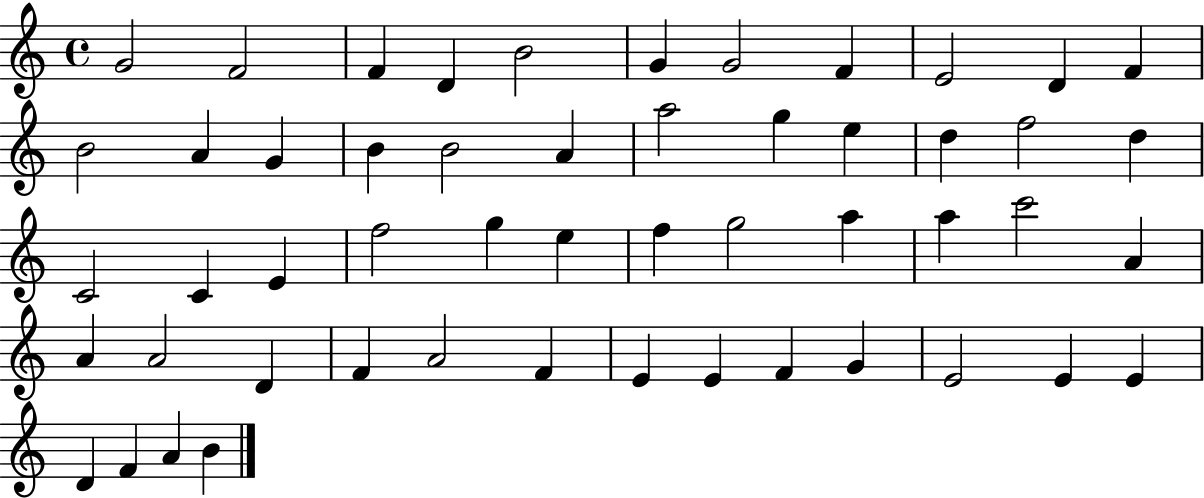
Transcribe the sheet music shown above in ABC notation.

X:1
T:
M:C
L:1/8
K:C
G4 F4 | F2 D2 B4 | G2 G4 F2 | E4 D2 F2 |
B4 A2 G2 | B2 B4 A2 | a4 g2 e2 | d2 f4 d2 |
C4 C2 E2 | f4 g2 e2 | f2 g4 a2 | a2 c'4 A2 |
A2 A4 D2 | F2 A4 F2 | E2 E2 F2 G2 | E4 E2 E2 |
D2 F2 A2 B2 |]